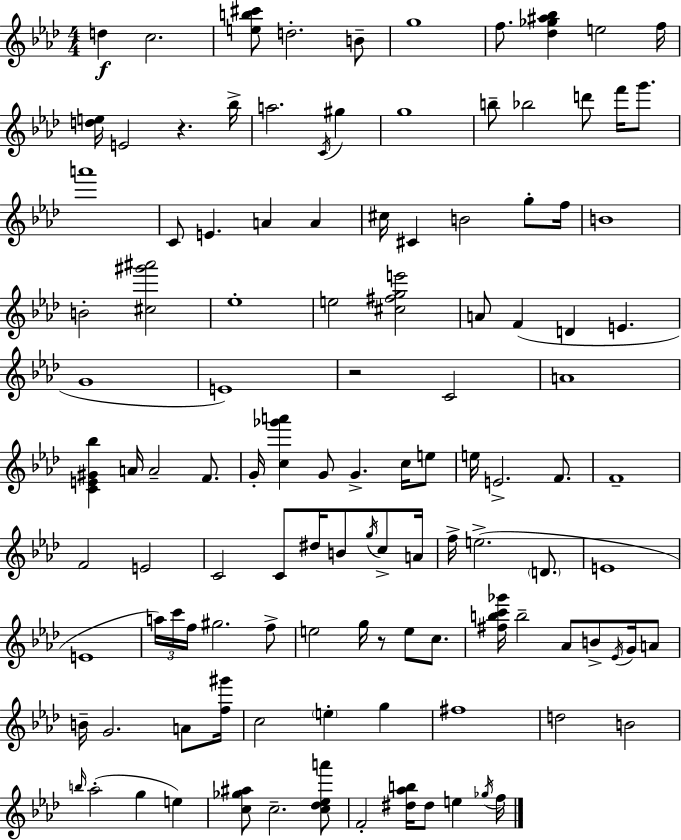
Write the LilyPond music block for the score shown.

{
  \clef treble
  \numericTimeSignature
  \time 4/4
  \key aes \major
  d''4\f c''2. | <e'' b'' cis'''>8 d''2.-. b'8-- | g''1 | f''8. <des'' ges'' ais'' bes''>4 e''2 f''16 | \break <d'' e''>16 e'2 r4. bes''16-> | a''2. \acciaccatura { c'16 } gis''4 | g''1 | b''8-- bes''2 d'''8 f'''16 g'''8. | \break a'''1 | c'8 e'4. a'4 a'4 | cis''16 cis'4 b'2 g''8-. f''16 | b'1 | \break b'2-. <cis'' gis''' ais'''>2 | ees''1-. | e''2 <cis'' fis'' g'' e'''>2 | a'8 f'4( d'4 e'4. | \break g'1 | e'1) | r2 c'2 | a'1 | \break <c' e' gis' bes''>4 a'16 a'2-- f'8. | g'16-. <c'' ges''' a'''>4 g'8 g'4.-> c''16 e''8 | e''16 e'2.-> f'8. | f'1-- | \break f'2 e'2 | c'2 c'8 dis''16 b'8 \acciaccatura { g''16 } c''8-> a'16 | f''16-> e''2.->( \parenthesize d'8. | e'1 | \break e'1 | \tuplet 3/2 { a''16) c'''16 f''16 } gis''2. f''8-> | e''2 g''16 r8 e''8 c''8. | <fis'' b'' c''' ges'''>16 b''2-- aes'8 b'8-> \acciaccatura { ees'16 } g'16 a'8 | \break b'16-- g'2. a'8 <f'' gis'''>16 | c''2 \parenthesize e''4-. g''4 | fis''1 | d''2 b'2 | \break \grace { b''16 }( aes''2-. g''4 e''4) | <c'' ges'' ais''>8 c''2.-- <c'' des'' ees'' a'''>8 | f'2-. <dis'' aes'' b''>16 dis''8 e''4 \acciaccatura { ges''16 } f''16 | \bar "|."
}